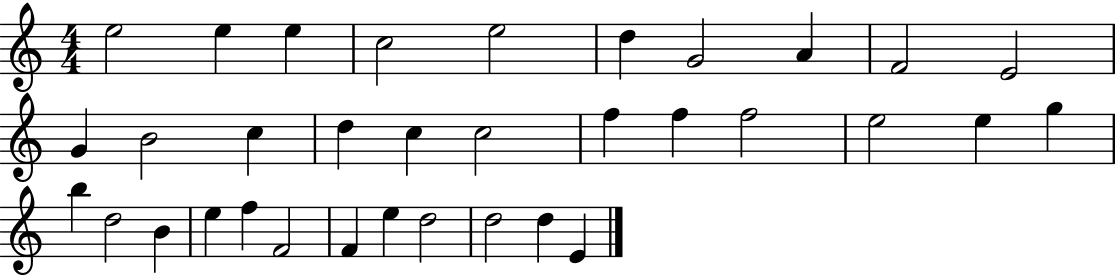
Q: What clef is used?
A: treble